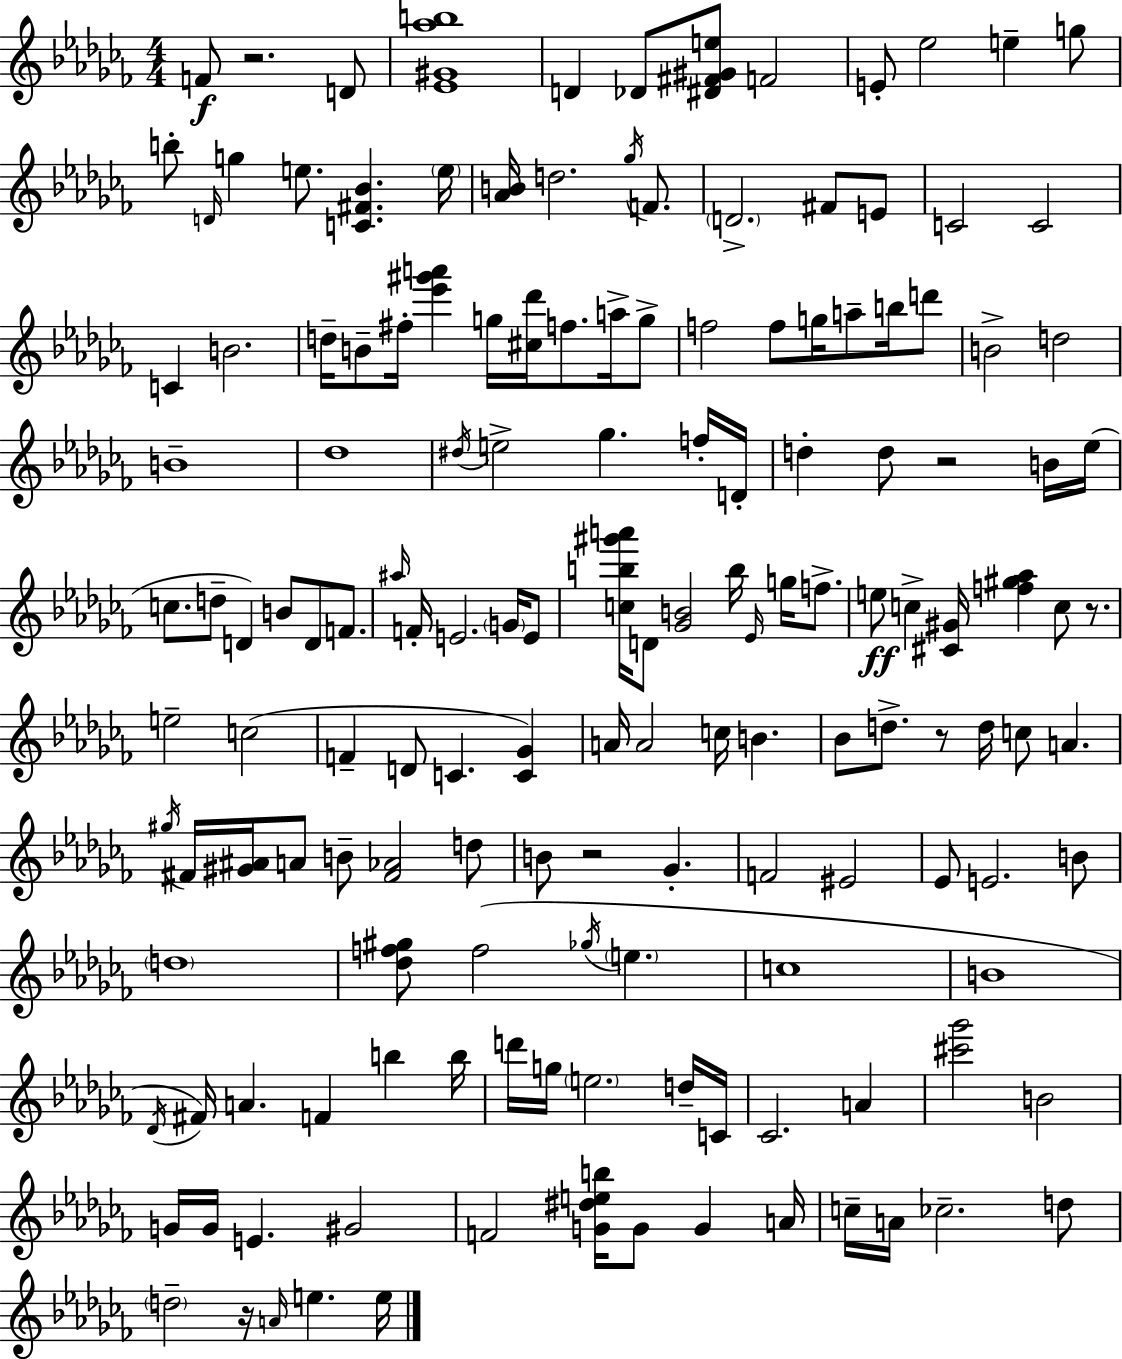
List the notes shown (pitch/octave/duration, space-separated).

F4/e R/h. D4/e [Eb4,G#4,Ab5,B5]/w D4/q Db4/e [D#4,F#4,G#4,E5]/e F4/h E4/e Eb5/h E5/q G5/e B5/e {D4/s} G5/q E5/e. [C4,F#4,Bb4]/q. E5/s [Ab4,B4]/s D5/h. {Gb5/s} F4/e. D4/h. F#4/e E4/e C4/h C4/h C4/q B4/h. D5/s B4/e F#5/s [Eb6,G#6,A6]/q G5/s [C#5,Db6]/s F5/e. A5/s G5/e F5/h F5/e G5/s A5/e B5/s D6/e B4/h D5/h B4/w Db5/w {D#5/s} E5/h Gb5/q. F5/s D4/s D5/q D5/e R/h B4/s Eb5/s C5/e. D5/e D4/q B4/e D4/e F4/e. {A#5/s} F4/s E4/h. G4/s E4/e [C5,B5,G#6,A6]/s D4/e [Gb4,B4]/h B5/s {Eb4/s} G5/s F5/e. E5/e C5/q [C#4,G#4]/s [F5,G#5,Ab5]/q C5/e R/e. E5/h C5/h F4/q D4/e C4/q. [C4,Gb4]/q A4/s A4/h C5/s B4/q. Bb4/e D5/e. R/e D5/s C5/e A4/q. {G#5/s} F#4/s [G#4,A#4]/s A4/e B4/e [F#4,Ab4]/h D5/e B4/e R/h Gb4/q. F4/h E#4/h Eb4/e E4/h. B4/e D5/w [Db5,F5,G#5]/e F5/h {Gb5/s} E5/q. C5/w B4/w {Db4/s} F#4/s A4/q. F4/q B5/q B5/s D6/s G5/s E5/h. D5/s C4/s Cb4/h. A4/q [C#6,Gb6]/h B4/h G4/s G4/s E4/q. G#4/h F4/h [G4,D#5,E5,B5]/s G4/e G4/q A4/s C5/s A4/s Cb5/h. D5/e D5/h R/s {A4/s} E5/q. E5/s